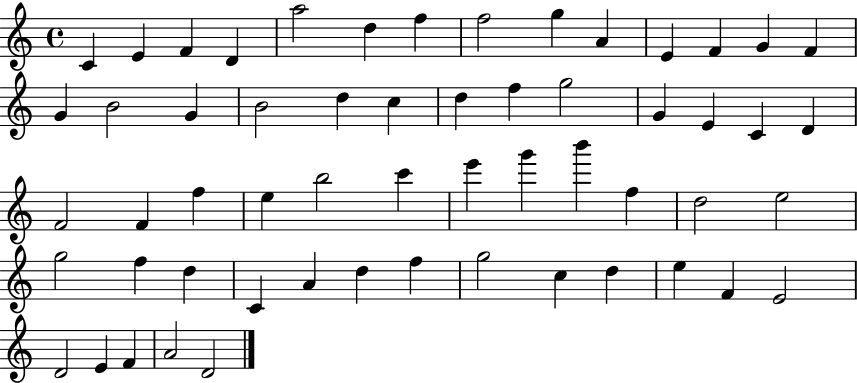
C4/q E4/q F4/q D4/q A5/h D5/q F5/q F5/h G5/q A4/q E4/q F4/q G4/q F4/q G4/q B4/h G4/q B4/h D5/q C5/q D5/q F5/q G5/h G4/q E4/q C4/q D4/q F4/h F4/q F5/q E5/q B5/h C6/q E6/q G6/q B6/q F5/q D5/h E5/h G5/h F5/q D5/q C4/q A4/q D5/q F5/q G5/h C5/q D5/q E5/q F4/q E4/h D4/h E4/q F4/q A4/h D4/h